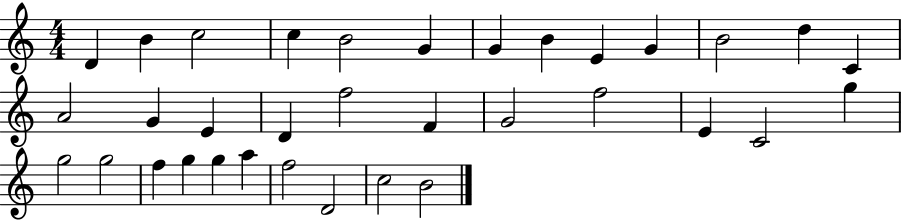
D4/q B4/q C5/h C5/q B4/h G4/q G4/q B4/q E4/q G4/q B4/h D5/q C4/q A4/h G4/q E4/q D4/q F5/h F4/q G4/h F5/h E4/q C4/h G5/q G5/h G5/h F5/q G5/q G5/q A5/q F5/h D4/h C5/h B4/h